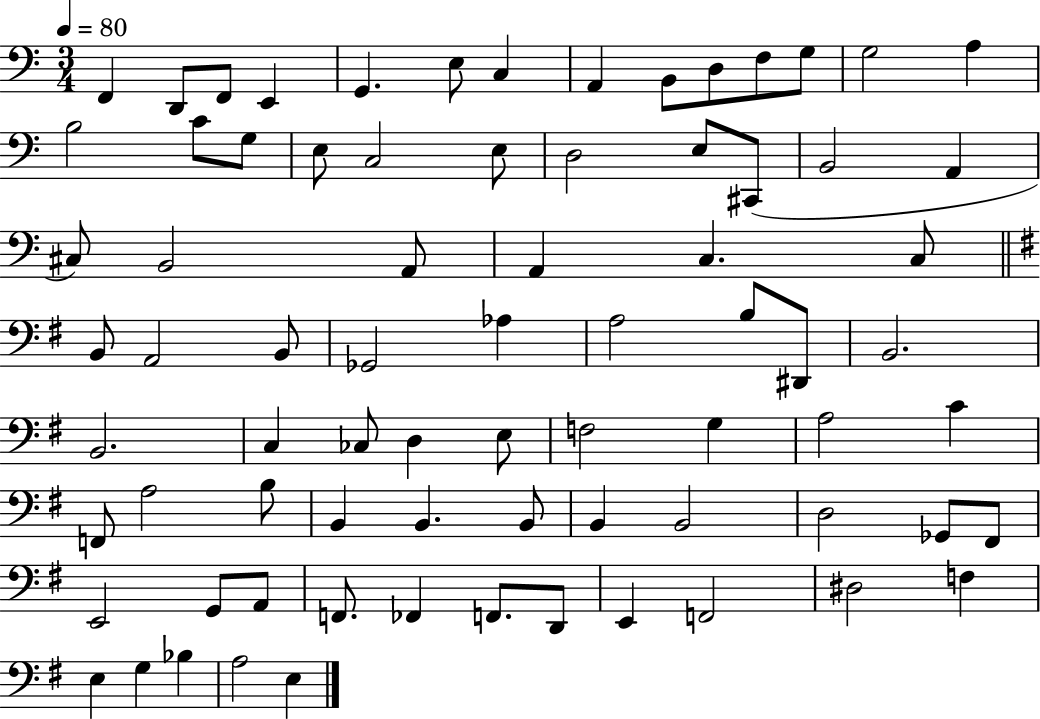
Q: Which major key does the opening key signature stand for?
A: C major